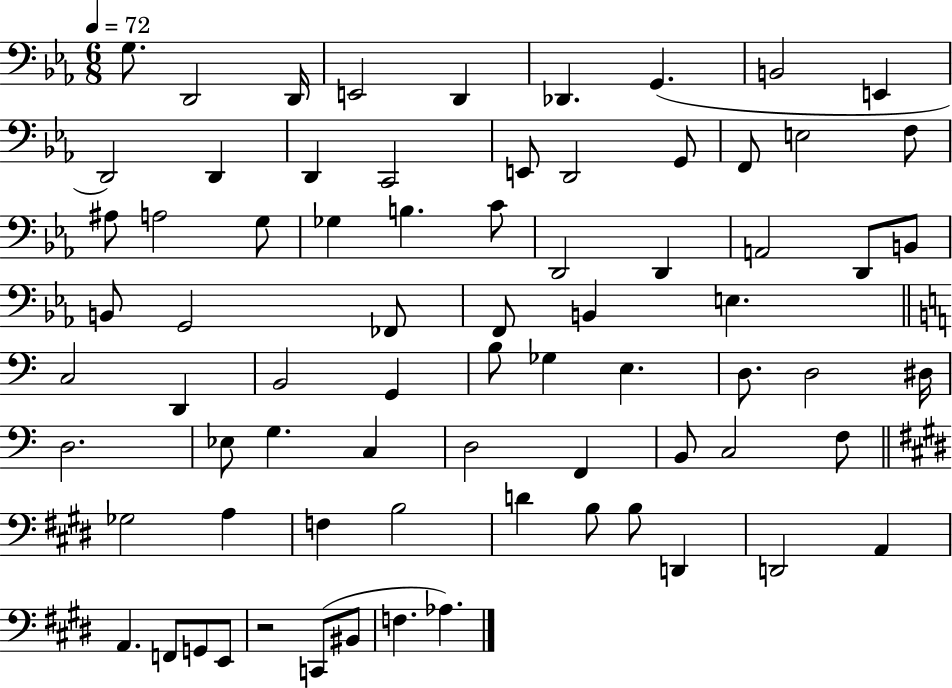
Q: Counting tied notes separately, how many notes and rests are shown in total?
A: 74